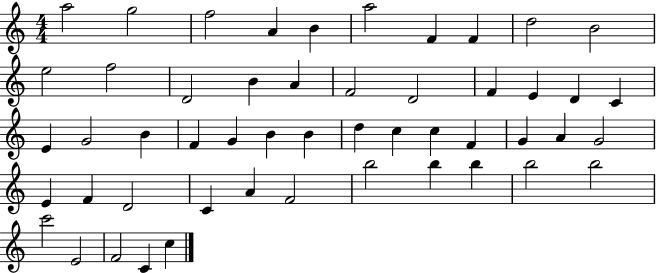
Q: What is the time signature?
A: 4/4